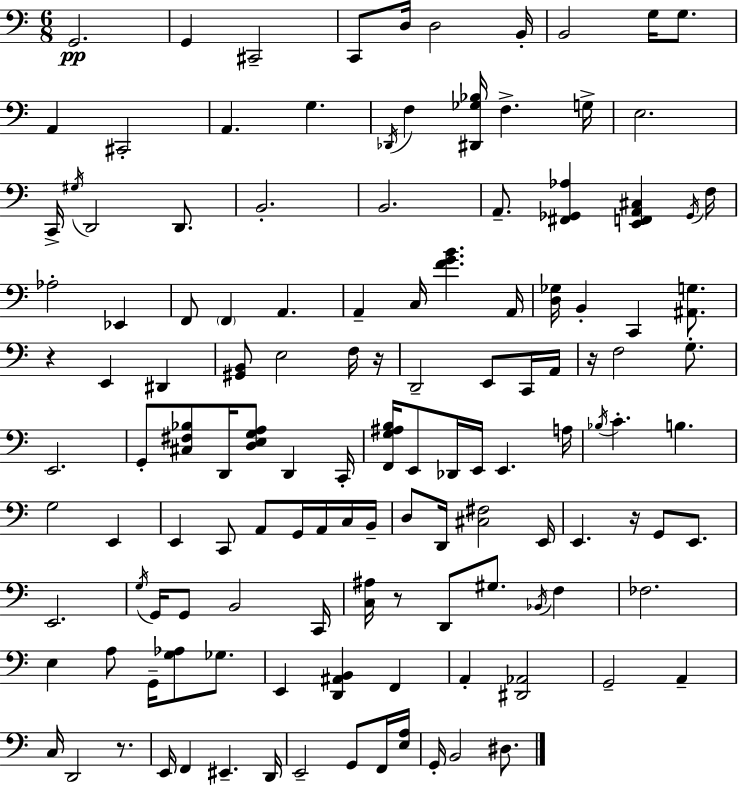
{
  \clef bass
  \numericTimeSignature
  \time 6/8
  \key c \major
  g,2.\pp | g,4 cis,2-- | c,8 d16 d2 b,16-. | b,2 g16 g8. | \break a,4 cis,2-. | a,4. g4. | \acciaccatura { des,16 } f4 <dis, ges bes>16 f4.-> g16-> | e2. | \break c,16-> \acciaccatura { gis16 } d,2 d,8. | b,2.-. | b,2. | a,8.-- <fis, ges, aes>4 <e, f, a, cis>4 \acciaccatura { ges,16 } f16 | \break aes2-. ees,4 | f,8 \parenthesize f,4 a,4. | a,4-- c16 <f' g' b'>4. a,16 | <d ges>16 b,4-. c,4 <ais, g>8. | \break r4 e,4 dis,4 | <gis, b,>8 e2 f16 r16 | d,2-- e,8 c,16 a,16 | r16 f2 g8.-. | \break e,2. | g,8-. <cis fis bes>8 d,16 <d e g a>8 d,4 c,16-. | <f, g ais b>16 e,8 des,16 e,16 e,4. a16 | \acciaccatura { bes16 } c'4.-. b4. | \break g2 e,4 | e,4 c,8 a,8 g,16 a,16 c16 b,16-- | d8 d,16 <cis fis>2 e,16 | e,4. r16 g,8 e,8. | \break e,2. | \acciaccatura { g16 } g,16 g,8 b,2 c,16 | <c ais>16 r8 d,8 gis8. \acciaccatura { bes,16 } f4 | fes2. | \break e4 a8 g,16-- <g aes>8 ges8. | e,4 <d, ais, b,>4 f,4 | a,4-. <dis, aes,>2 | g,2-- a,4-- | \break c16 d,2 r8. | e,16 f,4 eis,4.-- d,16 | e,2-- g,8 f,16 <e a>16 | g,16-. b,2 dis8. | \break \bar "|."
}